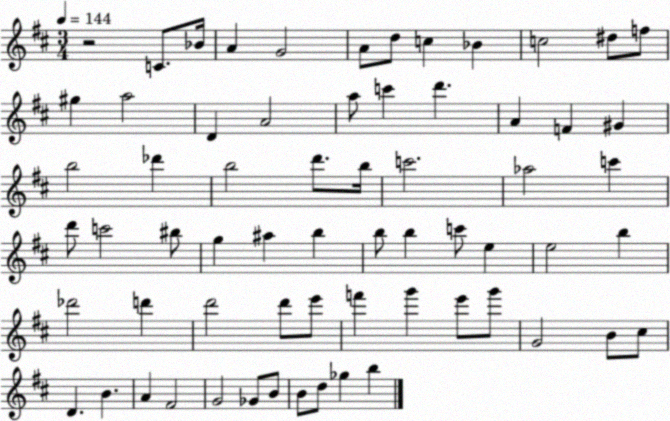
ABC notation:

X:1
T:
M:3/4
L:1/8
Q:1/4=144
K:D
z4 =C3/2 _B/2 | A2 G4 | A d =c2 _B2 | =c4 ^d =f |
^g2 a4 | D2 A4 | a =c'2 d'3 | A2 =F2 ^G2 |
b4 _d'2 | b4 d'3/2 b/2 | =c'6 | _a4 =c'2 |
d' =c'4 ^b | g2 ^a2 b2 | b b2 =c' e2 | e4 b2 |
_d'4 =d'2 | d'4 d' e' | =f'2 g'2 e' g' | G4 B c |
D3 B3 | A2 F4 | G4 _G B | B d _g2 b2 |]